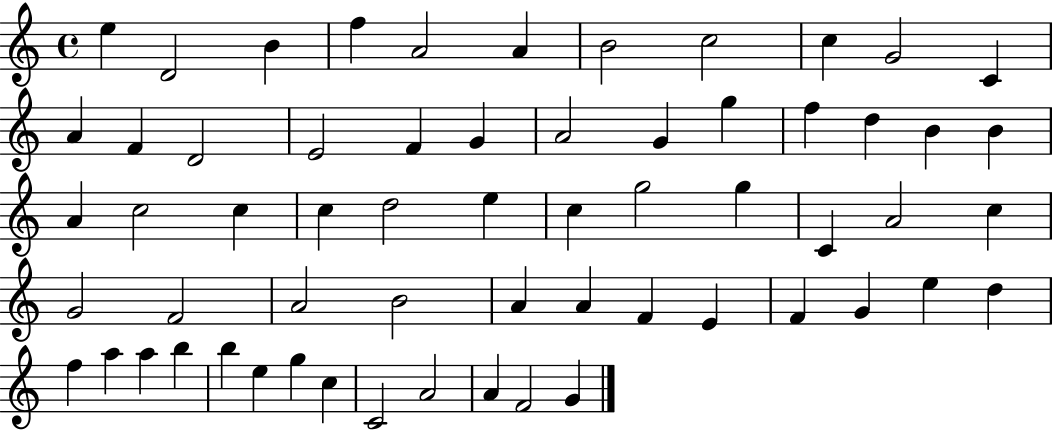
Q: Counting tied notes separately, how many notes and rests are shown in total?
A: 61